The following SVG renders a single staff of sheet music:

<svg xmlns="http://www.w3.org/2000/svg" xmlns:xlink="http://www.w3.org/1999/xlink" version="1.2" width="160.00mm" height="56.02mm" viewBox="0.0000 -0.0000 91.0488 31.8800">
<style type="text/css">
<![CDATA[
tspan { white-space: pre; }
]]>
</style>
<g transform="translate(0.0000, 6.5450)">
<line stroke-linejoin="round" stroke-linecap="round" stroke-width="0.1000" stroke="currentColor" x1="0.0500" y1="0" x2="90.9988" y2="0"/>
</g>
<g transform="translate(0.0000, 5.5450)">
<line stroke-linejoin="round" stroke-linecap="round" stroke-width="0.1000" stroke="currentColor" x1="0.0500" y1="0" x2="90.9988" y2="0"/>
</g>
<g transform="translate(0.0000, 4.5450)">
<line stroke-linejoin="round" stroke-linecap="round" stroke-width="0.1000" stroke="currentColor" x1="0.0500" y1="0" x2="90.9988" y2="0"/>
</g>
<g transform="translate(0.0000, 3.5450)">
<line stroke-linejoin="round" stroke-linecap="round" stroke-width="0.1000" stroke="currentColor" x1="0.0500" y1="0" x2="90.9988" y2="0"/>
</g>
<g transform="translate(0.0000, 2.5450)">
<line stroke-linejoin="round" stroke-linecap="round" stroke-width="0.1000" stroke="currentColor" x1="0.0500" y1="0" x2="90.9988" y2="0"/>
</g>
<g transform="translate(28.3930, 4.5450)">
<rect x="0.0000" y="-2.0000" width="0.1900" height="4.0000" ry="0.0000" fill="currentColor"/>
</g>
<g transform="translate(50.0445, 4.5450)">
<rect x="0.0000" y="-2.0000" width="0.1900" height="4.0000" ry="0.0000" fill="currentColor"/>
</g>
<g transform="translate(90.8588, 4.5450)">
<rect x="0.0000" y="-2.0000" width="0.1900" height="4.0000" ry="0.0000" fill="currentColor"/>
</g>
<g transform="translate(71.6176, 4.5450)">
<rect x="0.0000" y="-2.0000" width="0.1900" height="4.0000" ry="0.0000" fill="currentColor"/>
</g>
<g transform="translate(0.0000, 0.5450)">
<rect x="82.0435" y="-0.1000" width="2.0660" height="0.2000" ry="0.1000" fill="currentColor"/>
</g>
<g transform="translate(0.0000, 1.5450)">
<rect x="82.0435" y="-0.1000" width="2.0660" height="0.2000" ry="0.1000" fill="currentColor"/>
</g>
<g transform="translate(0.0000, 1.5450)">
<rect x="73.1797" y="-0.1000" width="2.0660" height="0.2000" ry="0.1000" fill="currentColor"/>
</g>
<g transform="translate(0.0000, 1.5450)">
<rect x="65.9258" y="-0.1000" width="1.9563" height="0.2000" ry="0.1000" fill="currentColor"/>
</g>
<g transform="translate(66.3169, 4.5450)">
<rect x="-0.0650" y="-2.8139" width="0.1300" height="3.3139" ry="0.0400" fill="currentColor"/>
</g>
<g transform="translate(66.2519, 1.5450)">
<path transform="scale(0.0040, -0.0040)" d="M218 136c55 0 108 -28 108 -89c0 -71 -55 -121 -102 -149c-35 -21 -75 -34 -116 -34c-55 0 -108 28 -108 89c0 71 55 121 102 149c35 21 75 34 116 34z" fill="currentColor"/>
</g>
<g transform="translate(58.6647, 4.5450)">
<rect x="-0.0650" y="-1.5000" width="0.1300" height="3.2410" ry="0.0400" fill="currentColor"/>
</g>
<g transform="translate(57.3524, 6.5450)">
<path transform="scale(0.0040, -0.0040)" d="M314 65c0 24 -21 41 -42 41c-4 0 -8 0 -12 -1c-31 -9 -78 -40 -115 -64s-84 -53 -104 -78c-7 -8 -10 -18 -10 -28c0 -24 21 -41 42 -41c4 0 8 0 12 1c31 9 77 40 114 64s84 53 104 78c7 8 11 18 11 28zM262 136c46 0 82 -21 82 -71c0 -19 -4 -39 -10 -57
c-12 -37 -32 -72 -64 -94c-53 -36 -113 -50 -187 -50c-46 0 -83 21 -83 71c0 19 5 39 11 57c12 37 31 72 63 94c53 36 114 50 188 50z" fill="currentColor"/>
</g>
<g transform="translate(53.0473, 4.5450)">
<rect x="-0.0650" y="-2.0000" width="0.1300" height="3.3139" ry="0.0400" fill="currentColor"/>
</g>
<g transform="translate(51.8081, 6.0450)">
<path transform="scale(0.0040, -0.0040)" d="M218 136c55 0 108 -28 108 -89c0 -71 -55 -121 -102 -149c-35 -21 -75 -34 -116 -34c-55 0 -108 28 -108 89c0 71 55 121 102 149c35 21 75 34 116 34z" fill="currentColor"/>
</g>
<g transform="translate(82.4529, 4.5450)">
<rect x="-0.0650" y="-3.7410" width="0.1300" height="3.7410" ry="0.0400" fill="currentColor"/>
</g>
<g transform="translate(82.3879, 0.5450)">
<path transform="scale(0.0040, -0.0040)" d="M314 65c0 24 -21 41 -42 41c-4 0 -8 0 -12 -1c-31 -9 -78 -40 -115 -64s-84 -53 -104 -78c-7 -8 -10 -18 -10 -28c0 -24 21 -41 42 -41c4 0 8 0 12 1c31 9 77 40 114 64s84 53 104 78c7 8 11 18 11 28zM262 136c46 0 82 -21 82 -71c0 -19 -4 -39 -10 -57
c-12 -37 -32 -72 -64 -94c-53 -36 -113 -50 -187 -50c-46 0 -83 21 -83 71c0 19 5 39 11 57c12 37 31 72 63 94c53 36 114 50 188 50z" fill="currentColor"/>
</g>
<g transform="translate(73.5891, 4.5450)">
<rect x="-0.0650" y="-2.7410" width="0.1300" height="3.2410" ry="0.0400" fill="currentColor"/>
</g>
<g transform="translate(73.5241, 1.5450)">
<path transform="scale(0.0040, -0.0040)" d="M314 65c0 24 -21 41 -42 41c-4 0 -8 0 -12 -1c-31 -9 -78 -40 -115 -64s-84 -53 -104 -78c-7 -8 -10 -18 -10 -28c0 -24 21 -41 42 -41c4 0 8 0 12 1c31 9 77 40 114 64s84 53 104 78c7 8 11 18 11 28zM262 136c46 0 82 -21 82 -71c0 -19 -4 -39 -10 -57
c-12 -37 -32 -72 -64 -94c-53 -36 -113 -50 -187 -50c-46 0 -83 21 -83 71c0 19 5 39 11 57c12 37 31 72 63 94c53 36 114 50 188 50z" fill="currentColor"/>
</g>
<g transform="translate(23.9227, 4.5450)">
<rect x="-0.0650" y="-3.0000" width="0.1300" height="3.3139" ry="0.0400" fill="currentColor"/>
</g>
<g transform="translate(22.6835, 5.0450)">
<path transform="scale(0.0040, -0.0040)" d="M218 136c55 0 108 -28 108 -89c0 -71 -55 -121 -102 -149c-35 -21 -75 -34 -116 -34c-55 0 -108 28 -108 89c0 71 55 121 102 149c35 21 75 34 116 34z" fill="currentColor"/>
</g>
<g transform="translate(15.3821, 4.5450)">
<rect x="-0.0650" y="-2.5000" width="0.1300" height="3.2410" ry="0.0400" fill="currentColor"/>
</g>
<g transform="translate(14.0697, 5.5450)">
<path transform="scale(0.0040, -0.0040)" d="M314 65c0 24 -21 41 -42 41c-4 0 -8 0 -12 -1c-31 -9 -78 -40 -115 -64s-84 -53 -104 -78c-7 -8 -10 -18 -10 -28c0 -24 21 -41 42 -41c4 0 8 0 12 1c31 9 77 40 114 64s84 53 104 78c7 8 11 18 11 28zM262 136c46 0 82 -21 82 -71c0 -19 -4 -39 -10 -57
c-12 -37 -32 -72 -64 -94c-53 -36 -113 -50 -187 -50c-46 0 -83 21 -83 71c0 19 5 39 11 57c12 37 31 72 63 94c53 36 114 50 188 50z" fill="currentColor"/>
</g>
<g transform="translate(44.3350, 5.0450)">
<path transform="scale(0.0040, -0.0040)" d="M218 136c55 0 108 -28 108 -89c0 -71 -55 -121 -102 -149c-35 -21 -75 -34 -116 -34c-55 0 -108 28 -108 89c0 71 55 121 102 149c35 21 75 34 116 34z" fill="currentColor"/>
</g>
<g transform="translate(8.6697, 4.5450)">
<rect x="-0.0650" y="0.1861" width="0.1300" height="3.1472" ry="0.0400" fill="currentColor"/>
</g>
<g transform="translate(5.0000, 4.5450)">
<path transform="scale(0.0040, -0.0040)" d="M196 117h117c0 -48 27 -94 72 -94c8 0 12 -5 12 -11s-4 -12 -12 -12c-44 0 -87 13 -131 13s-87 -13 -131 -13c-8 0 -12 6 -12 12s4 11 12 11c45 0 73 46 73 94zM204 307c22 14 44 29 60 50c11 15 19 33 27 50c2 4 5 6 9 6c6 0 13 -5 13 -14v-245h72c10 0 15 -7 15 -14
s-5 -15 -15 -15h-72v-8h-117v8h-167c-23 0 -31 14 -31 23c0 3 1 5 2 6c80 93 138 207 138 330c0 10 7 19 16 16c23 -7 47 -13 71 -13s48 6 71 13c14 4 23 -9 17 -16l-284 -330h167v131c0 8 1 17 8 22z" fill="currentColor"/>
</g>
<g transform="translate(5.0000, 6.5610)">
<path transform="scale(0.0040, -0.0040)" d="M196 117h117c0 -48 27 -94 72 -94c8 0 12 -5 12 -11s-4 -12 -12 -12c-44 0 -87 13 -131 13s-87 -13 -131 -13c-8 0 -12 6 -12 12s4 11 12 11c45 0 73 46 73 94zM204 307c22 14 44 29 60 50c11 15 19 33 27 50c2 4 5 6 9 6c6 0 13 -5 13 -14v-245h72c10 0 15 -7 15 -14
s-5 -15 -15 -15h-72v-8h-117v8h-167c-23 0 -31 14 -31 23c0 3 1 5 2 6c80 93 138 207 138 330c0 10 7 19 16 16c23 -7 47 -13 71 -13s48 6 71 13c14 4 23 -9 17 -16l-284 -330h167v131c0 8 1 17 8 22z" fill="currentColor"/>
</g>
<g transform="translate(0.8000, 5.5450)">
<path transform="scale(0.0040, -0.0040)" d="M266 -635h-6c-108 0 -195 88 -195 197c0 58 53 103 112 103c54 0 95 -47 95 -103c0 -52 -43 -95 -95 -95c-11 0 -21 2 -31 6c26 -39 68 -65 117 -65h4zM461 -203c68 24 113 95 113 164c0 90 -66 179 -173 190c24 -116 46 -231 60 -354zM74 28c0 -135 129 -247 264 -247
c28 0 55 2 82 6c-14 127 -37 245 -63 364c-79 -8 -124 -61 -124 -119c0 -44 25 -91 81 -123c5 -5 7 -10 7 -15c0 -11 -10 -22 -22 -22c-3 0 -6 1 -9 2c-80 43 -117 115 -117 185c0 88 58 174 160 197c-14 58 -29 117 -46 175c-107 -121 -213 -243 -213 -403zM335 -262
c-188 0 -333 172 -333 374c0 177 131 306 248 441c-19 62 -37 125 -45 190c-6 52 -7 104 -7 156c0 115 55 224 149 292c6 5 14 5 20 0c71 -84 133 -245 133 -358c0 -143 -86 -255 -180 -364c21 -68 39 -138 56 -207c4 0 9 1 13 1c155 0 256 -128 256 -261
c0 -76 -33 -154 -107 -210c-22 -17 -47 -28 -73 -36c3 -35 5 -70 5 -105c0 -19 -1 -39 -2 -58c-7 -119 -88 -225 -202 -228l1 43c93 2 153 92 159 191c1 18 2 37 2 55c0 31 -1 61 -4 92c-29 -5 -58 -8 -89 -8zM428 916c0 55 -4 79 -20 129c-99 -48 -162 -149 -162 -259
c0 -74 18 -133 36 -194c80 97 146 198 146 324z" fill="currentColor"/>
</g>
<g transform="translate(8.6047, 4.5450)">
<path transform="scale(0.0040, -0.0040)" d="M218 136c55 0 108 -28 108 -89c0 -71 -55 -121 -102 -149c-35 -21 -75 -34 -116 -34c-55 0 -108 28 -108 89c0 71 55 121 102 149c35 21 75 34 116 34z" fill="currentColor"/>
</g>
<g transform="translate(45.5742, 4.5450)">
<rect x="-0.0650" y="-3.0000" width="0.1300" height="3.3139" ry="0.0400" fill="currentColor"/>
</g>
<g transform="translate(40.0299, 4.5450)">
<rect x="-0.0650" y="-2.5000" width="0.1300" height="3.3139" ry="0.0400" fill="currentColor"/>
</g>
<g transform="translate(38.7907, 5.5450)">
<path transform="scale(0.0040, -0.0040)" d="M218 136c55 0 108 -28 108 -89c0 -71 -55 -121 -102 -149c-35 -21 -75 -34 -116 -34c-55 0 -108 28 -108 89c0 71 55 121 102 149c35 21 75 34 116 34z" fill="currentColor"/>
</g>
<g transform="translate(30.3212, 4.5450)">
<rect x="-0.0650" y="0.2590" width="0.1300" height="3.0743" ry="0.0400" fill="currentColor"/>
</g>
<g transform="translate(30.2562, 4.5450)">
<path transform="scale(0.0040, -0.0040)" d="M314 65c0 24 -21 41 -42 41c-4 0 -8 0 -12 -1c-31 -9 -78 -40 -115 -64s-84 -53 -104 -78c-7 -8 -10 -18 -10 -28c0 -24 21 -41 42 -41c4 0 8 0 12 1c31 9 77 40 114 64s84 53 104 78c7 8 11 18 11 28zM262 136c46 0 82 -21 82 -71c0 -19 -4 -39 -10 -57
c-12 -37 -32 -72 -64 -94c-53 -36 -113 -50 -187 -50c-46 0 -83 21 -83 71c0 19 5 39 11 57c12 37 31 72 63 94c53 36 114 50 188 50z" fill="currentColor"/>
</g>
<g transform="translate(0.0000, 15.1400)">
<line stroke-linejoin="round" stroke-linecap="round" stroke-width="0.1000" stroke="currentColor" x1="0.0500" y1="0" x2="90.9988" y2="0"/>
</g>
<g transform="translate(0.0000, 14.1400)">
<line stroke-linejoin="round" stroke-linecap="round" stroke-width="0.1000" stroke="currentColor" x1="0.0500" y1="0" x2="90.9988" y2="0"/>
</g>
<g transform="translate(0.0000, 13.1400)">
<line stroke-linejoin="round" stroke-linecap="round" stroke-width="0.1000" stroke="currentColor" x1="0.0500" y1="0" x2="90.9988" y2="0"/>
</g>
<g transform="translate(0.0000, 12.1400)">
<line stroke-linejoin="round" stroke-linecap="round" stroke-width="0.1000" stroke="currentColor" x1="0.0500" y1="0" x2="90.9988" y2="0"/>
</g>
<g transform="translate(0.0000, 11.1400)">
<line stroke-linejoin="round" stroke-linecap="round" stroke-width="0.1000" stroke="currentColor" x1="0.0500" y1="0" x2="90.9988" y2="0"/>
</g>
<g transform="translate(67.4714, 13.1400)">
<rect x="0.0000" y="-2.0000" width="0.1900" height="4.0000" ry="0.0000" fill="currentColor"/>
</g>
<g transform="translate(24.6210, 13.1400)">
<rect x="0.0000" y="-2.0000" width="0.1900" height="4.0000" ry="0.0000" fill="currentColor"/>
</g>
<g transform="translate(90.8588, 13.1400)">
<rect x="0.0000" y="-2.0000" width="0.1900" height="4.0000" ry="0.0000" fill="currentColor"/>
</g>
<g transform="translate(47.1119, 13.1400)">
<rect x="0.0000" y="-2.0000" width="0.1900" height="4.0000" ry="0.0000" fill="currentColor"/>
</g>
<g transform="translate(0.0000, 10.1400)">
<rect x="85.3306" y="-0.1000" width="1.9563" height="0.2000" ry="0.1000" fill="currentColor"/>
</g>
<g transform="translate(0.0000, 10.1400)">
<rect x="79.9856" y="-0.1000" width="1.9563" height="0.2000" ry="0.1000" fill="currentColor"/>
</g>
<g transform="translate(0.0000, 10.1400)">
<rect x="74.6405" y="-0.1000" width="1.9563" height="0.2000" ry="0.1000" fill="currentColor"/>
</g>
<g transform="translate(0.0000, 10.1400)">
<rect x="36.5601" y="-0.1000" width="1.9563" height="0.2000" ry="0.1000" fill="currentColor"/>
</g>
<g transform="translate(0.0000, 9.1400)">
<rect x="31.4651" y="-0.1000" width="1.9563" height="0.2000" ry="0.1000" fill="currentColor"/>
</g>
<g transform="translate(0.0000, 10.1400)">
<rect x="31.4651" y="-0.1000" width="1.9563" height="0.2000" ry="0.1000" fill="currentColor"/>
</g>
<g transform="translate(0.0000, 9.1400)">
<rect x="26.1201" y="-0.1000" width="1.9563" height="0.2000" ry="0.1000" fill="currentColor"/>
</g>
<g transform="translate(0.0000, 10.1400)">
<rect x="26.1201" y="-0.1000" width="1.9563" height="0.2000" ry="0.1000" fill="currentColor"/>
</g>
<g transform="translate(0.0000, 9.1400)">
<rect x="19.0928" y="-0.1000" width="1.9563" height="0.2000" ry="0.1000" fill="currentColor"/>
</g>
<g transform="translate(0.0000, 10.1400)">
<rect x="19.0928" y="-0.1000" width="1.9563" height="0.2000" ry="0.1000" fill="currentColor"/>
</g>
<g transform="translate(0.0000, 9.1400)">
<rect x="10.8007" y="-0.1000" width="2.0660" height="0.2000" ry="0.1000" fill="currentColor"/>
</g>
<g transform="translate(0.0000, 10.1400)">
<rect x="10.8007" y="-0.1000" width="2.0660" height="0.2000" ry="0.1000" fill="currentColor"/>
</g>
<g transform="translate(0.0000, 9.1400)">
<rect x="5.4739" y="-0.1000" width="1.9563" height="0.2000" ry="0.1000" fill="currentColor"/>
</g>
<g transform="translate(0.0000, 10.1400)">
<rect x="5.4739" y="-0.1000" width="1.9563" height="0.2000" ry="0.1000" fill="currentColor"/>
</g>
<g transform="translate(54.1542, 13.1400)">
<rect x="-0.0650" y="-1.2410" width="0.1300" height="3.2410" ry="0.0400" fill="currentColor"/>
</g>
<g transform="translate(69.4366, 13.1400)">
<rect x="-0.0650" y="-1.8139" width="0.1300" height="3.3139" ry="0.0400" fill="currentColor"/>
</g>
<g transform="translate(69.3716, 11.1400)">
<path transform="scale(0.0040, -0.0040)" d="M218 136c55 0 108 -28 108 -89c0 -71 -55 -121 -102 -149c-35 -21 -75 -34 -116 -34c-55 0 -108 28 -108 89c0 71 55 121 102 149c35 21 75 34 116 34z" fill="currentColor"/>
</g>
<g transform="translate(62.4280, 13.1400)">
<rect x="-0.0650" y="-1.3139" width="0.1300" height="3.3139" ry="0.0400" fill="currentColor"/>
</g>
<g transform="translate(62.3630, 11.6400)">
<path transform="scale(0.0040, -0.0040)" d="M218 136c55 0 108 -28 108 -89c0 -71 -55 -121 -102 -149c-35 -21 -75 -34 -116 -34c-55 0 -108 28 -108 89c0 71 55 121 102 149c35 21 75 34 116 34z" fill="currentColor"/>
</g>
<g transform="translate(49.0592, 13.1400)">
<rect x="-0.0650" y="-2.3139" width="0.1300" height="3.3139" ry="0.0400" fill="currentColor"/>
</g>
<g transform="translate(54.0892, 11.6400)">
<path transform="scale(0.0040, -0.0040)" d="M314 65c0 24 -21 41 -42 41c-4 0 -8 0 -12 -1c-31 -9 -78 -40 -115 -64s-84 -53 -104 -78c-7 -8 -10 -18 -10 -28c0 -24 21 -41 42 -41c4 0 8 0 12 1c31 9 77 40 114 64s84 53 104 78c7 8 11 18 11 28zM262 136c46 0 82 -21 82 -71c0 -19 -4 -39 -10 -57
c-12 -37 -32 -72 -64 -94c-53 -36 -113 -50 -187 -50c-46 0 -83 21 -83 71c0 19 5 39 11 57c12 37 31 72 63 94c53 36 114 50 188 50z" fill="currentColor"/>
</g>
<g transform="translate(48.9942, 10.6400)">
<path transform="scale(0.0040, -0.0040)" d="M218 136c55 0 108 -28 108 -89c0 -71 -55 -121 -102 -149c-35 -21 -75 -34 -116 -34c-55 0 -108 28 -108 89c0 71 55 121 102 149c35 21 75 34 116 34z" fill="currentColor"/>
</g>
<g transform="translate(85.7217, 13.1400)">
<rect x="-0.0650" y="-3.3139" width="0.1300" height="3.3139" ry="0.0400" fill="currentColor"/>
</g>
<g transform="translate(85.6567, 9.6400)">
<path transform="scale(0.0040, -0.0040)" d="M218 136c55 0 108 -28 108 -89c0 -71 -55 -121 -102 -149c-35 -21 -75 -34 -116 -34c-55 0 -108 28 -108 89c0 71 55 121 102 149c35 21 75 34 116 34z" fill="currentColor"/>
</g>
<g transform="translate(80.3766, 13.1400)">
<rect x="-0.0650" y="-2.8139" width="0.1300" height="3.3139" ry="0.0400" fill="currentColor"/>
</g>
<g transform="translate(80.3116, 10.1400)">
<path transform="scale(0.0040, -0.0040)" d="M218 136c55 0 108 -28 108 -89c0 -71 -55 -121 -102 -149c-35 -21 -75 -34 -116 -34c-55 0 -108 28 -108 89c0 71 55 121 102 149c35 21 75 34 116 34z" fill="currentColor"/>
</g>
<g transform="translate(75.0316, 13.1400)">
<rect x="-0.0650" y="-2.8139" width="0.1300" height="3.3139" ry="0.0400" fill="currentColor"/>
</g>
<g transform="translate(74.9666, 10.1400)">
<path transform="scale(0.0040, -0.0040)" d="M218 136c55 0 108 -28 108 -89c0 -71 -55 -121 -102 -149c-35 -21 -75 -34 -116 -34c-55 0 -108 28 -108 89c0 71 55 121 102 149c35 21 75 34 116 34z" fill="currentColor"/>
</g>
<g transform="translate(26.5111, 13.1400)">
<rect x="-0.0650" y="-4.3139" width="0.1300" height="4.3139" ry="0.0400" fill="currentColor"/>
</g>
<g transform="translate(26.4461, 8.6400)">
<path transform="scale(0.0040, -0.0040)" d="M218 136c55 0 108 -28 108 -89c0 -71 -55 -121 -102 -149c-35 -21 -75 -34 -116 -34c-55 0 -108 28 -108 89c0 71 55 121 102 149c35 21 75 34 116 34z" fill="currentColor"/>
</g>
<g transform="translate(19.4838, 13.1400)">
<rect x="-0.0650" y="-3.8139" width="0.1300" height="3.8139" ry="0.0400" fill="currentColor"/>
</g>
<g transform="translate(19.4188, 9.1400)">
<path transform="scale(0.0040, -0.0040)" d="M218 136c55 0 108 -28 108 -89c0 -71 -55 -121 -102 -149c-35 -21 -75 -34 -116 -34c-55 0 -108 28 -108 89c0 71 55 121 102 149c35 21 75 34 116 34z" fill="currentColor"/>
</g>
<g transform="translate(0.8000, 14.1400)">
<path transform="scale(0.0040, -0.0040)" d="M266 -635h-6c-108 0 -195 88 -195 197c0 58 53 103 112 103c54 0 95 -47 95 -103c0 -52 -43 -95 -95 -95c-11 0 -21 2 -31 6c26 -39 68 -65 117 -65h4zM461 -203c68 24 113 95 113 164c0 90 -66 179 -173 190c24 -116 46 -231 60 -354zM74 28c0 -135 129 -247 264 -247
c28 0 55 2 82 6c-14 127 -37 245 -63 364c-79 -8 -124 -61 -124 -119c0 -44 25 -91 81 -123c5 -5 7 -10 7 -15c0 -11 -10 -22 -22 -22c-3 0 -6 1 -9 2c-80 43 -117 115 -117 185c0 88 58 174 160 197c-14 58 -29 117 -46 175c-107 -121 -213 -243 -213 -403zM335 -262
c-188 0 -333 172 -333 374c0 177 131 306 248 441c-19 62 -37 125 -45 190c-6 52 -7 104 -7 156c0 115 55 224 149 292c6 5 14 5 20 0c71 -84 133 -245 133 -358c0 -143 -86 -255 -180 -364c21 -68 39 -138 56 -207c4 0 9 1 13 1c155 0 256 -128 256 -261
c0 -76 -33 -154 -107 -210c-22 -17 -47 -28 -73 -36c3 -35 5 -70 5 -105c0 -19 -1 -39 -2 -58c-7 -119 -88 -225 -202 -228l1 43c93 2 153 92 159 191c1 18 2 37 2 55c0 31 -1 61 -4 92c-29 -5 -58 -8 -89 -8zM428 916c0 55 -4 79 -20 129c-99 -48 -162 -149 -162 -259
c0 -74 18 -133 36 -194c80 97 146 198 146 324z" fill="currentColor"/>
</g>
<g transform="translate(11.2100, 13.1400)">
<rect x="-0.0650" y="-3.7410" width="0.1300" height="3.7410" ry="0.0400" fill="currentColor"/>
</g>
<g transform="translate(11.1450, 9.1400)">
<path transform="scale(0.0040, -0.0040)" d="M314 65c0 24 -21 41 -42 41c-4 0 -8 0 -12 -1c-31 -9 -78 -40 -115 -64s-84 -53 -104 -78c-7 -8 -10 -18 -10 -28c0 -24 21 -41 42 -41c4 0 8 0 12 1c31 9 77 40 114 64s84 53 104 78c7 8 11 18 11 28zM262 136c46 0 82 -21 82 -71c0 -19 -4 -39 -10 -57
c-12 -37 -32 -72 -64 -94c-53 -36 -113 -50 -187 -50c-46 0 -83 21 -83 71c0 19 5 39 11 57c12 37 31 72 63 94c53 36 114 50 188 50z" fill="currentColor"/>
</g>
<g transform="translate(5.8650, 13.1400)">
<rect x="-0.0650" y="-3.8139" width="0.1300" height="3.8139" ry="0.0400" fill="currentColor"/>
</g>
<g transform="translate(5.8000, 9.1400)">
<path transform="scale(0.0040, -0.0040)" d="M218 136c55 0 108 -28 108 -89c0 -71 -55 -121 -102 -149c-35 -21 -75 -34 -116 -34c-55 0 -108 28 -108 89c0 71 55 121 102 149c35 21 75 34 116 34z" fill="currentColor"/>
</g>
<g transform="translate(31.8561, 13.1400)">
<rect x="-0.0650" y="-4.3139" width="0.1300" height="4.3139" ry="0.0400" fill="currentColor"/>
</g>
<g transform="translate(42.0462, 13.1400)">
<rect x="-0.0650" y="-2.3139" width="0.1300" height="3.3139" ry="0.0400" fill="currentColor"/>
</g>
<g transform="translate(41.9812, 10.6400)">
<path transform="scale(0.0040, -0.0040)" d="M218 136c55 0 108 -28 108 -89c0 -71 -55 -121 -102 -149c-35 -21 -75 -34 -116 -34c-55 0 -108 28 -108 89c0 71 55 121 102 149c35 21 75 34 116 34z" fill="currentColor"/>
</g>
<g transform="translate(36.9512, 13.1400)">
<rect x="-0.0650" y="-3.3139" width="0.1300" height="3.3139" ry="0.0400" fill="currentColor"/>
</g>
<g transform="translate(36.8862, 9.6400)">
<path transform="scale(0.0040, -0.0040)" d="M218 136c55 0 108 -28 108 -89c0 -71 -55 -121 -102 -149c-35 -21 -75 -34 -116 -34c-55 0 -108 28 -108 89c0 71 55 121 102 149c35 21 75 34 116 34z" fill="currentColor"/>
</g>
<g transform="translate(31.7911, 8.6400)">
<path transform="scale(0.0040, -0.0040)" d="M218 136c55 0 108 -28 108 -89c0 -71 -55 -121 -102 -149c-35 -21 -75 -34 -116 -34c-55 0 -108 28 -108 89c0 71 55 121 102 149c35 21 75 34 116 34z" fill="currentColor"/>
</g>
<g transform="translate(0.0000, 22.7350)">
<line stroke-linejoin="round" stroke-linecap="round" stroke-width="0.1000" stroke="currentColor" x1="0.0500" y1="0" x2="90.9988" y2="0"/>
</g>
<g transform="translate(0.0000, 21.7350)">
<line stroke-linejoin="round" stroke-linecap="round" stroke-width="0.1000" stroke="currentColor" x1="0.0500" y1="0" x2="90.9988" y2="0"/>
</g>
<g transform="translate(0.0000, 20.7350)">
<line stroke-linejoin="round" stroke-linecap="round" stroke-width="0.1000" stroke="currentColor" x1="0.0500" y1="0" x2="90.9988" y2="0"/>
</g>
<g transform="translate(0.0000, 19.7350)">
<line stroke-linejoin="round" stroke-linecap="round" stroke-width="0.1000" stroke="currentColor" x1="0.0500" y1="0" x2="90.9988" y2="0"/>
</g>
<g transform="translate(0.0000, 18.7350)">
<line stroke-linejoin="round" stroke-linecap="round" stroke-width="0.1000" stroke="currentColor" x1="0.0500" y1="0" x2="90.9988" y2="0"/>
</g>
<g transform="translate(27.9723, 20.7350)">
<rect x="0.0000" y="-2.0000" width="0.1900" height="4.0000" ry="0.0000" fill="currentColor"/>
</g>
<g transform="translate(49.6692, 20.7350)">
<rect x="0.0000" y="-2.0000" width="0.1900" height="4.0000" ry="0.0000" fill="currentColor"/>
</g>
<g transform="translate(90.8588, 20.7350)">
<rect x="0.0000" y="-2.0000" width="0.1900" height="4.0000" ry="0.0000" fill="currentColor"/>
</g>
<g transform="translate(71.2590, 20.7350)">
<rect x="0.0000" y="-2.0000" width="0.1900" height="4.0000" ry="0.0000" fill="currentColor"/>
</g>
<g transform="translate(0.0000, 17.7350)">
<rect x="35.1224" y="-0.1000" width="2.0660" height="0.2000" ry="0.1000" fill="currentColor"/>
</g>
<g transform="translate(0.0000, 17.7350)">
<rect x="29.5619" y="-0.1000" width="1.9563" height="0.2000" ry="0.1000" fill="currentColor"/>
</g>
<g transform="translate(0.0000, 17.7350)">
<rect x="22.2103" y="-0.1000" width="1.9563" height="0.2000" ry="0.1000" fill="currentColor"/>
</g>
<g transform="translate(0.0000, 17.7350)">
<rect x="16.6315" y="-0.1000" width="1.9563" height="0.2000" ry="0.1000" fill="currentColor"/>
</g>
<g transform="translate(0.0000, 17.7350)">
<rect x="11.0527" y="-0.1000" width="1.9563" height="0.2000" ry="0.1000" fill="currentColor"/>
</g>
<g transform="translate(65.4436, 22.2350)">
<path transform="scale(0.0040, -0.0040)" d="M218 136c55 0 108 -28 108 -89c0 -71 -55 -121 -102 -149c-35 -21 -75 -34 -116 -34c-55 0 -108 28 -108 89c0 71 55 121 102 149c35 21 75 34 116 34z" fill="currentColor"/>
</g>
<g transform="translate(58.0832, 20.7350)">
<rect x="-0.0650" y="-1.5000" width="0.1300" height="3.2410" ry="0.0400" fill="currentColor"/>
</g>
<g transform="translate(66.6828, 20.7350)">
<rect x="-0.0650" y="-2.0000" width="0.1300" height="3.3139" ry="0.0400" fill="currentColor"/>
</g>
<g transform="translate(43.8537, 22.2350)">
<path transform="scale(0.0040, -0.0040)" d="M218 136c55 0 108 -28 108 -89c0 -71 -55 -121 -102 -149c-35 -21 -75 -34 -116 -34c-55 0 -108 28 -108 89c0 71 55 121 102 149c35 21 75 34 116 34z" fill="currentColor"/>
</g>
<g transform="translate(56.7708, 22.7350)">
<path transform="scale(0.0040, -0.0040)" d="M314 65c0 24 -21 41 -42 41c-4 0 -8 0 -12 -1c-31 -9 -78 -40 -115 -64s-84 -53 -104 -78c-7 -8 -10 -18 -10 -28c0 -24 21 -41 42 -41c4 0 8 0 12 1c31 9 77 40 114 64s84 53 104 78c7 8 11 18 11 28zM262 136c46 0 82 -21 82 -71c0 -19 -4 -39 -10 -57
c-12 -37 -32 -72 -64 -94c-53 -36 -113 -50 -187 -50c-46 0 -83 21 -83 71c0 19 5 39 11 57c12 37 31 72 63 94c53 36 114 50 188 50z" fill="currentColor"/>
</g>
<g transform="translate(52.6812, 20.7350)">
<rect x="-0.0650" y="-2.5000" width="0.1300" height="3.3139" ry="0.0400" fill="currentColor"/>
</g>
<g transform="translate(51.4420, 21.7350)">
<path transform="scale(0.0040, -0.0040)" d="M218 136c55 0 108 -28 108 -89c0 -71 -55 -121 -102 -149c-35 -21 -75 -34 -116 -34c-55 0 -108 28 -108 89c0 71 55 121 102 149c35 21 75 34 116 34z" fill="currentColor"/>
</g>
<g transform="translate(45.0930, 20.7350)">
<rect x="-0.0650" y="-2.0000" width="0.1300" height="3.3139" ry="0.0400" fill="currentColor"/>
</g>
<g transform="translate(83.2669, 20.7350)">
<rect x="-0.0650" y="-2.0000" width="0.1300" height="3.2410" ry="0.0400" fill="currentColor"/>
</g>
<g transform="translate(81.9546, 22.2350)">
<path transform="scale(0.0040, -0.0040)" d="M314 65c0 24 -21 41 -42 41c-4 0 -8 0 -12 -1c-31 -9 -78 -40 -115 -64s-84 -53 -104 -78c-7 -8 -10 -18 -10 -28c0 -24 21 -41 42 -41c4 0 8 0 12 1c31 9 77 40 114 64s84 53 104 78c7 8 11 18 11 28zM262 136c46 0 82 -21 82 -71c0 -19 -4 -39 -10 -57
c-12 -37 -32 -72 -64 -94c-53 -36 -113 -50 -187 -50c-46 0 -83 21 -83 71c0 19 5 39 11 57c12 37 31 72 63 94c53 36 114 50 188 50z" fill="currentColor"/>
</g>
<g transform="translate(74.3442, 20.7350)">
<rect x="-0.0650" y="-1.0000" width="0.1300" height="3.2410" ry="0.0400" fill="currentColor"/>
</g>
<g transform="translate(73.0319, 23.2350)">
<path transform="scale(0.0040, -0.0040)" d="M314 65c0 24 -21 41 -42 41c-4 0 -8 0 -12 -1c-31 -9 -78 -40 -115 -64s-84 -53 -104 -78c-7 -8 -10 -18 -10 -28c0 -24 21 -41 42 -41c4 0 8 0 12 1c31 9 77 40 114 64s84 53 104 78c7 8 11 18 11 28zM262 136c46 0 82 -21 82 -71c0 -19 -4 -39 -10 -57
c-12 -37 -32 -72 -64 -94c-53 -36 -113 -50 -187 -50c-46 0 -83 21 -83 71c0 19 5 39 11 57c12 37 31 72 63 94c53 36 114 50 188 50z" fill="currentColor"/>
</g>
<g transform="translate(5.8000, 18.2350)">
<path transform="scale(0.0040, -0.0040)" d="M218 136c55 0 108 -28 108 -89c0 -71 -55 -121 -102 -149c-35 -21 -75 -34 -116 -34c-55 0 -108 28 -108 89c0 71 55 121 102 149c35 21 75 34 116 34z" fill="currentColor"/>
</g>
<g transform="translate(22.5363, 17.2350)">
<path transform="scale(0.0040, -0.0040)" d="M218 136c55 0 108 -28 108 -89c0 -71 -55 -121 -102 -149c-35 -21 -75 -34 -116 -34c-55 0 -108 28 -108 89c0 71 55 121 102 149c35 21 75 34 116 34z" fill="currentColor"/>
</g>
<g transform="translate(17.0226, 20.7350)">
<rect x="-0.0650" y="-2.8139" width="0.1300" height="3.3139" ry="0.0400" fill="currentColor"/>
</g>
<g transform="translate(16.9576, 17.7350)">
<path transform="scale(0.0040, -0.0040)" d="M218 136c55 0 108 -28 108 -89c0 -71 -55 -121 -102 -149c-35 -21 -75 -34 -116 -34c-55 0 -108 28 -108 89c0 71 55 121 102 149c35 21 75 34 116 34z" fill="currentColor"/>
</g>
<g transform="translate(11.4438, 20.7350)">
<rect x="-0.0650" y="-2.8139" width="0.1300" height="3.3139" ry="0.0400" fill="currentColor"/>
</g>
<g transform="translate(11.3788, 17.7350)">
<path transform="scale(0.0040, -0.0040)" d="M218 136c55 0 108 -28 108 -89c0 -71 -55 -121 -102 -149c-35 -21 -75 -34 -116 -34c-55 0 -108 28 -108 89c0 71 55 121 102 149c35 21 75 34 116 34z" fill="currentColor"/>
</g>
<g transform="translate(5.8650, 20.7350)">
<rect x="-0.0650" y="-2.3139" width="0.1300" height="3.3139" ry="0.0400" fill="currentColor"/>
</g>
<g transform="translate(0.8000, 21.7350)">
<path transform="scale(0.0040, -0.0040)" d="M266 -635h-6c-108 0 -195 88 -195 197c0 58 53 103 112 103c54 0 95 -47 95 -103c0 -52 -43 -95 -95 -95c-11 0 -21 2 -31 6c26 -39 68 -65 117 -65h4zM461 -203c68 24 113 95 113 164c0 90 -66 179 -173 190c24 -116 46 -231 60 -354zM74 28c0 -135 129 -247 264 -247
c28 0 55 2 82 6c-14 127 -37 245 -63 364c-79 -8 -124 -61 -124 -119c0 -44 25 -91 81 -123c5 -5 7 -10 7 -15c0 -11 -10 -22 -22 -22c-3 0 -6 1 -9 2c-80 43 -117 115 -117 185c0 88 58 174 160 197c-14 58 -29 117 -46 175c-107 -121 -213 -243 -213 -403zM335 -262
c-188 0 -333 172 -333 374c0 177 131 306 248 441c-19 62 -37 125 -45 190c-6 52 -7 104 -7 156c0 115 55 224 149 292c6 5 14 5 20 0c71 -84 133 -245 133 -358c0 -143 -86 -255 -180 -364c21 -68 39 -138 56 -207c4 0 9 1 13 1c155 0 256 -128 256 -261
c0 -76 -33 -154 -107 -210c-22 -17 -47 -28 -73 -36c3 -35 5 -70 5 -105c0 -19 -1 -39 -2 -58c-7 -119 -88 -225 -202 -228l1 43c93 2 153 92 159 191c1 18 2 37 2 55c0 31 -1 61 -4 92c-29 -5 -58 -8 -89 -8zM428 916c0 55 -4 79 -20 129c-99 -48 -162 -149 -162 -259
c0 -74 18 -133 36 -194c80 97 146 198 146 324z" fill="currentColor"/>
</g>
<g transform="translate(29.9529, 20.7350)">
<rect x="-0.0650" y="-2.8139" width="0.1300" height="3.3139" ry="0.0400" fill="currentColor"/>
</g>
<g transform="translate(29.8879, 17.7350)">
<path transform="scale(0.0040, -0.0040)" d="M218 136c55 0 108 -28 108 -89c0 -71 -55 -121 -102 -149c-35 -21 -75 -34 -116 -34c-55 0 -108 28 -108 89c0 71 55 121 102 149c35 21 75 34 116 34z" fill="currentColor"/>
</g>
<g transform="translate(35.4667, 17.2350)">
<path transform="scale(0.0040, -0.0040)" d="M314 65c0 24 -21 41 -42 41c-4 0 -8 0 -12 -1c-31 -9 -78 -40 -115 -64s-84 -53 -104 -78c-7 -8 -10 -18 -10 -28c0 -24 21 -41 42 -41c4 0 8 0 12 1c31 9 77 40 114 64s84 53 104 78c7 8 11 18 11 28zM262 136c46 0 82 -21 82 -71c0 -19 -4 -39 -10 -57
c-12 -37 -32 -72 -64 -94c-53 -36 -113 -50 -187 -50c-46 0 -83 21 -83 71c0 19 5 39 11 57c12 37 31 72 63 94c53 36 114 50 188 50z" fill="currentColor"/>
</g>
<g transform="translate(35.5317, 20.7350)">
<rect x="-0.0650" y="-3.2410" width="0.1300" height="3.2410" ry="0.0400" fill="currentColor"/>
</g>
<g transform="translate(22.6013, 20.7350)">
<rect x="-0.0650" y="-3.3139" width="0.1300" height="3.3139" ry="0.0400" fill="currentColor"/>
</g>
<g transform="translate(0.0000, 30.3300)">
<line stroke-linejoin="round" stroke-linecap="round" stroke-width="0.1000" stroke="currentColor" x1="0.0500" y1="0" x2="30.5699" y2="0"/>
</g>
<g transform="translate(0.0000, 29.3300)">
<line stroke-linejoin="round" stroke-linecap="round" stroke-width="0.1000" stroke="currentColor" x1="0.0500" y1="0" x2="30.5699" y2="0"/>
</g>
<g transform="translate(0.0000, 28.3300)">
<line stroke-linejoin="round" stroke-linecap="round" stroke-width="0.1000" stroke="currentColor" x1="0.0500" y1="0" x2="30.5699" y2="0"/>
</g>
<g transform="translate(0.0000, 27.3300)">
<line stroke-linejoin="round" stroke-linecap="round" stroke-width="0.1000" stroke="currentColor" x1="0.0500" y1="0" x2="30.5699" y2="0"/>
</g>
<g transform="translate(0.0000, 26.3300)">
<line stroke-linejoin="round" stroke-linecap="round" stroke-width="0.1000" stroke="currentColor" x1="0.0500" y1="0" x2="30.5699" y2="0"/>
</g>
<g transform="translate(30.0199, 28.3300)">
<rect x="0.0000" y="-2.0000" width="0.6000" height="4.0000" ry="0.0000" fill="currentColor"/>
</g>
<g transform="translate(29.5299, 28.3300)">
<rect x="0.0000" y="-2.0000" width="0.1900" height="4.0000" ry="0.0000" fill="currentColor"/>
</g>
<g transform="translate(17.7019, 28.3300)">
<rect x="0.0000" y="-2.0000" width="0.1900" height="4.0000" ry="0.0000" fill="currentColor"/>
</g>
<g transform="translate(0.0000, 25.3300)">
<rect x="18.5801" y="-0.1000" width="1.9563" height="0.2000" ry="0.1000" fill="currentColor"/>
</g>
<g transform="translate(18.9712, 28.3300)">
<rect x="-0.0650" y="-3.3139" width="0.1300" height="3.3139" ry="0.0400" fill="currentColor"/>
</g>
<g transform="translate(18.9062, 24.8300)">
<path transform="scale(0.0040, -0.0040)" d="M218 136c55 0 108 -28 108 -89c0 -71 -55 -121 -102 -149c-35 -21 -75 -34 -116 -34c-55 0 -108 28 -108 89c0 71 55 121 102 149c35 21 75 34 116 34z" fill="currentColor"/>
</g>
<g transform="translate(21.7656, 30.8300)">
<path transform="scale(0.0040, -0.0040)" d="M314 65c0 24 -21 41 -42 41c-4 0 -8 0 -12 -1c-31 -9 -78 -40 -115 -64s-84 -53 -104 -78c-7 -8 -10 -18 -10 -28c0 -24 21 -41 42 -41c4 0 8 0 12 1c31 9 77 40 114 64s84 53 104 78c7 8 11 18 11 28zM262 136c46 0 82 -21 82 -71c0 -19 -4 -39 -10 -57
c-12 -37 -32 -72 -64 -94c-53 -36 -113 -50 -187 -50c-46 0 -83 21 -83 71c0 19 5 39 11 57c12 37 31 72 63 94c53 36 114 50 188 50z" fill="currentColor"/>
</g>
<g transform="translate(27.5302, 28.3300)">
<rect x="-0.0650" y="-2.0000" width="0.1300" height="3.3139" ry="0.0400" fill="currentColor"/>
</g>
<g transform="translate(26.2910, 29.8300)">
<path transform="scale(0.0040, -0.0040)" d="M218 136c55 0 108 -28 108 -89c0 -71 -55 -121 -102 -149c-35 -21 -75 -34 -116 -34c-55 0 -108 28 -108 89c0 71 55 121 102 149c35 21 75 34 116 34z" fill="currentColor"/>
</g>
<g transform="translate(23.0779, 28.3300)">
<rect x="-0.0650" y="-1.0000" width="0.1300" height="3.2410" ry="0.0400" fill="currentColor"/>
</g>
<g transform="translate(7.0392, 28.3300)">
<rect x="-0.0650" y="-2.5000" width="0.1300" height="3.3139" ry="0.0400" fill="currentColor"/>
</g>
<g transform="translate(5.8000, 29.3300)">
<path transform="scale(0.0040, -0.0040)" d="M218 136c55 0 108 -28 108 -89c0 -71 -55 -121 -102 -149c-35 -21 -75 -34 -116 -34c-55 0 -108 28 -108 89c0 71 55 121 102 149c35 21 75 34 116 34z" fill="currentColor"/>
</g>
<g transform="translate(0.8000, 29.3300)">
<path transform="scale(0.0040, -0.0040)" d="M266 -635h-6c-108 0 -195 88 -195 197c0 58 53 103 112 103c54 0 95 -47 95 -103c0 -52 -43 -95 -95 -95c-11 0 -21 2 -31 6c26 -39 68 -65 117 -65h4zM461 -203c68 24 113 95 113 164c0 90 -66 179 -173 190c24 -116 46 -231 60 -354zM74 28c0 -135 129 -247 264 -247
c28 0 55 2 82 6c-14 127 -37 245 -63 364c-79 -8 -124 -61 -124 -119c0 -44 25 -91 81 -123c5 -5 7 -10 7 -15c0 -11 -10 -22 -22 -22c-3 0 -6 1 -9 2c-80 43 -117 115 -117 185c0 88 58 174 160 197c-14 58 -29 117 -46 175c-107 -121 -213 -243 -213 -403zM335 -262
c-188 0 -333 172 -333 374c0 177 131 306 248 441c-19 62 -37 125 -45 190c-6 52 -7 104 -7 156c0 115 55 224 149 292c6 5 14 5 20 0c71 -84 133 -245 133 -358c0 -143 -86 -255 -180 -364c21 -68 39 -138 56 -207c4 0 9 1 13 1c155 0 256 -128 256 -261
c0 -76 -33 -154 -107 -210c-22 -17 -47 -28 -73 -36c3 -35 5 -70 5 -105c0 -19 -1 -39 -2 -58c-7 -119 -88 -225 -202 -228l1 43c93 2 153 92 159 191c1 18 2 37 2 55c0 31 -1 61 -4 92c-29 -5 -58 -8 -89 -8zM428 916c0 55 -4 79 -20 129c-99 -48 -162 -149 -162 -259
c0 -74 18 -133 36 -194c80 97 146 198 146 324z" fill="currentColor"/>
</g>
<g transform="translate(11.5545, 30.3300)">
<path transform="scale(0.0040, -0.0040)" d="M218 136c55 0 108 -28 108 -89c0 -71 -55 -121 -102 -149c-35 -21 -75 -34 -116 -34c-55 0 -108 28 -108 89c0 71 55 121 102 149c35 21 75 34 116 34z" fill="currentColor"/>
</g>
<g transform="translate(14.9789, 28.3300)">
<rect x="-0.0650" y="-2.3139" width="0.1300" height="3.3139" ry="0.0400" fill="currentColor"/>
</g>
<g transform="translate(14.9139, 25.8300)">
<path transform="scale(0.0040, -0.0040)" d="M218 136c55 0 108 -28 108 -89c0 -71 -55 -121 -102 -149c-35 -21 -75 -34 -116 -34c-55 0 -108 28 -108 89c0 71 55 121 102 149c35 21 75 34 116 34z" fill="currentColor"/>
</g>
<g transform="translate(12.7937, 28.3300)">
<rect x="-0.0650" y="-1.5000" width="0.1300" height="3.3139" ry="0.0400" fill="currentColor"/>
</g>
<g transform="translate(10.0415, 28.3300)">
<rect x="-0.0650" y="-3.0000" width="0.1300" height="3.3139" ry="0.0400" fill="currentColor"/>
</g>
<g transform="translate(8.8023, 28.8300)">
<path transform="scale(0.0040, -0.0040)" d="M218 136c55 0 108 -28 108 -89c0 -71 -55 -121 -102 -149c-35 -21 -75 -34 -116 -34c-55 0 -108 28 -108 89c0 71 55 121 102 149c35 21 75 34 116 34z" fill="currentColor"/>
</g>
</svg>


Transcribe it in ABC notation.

X:1
T:
M:4/4
L:1/8
K:C
B2 G4 A2 | B4 G2 A2 | F2 E4 a2 | a4 c'4 |
c'2 c'4 c'2 | d'2 d'2 b2 g2 | g2 e4 e2 | f2 a2 a2 b2 |
g2 a2 a2 b2 | a2 b4 F2 | G2 E4 F2 | D4 F4 |
G2 A2 E2 g2 | b2 D4 F2 |]